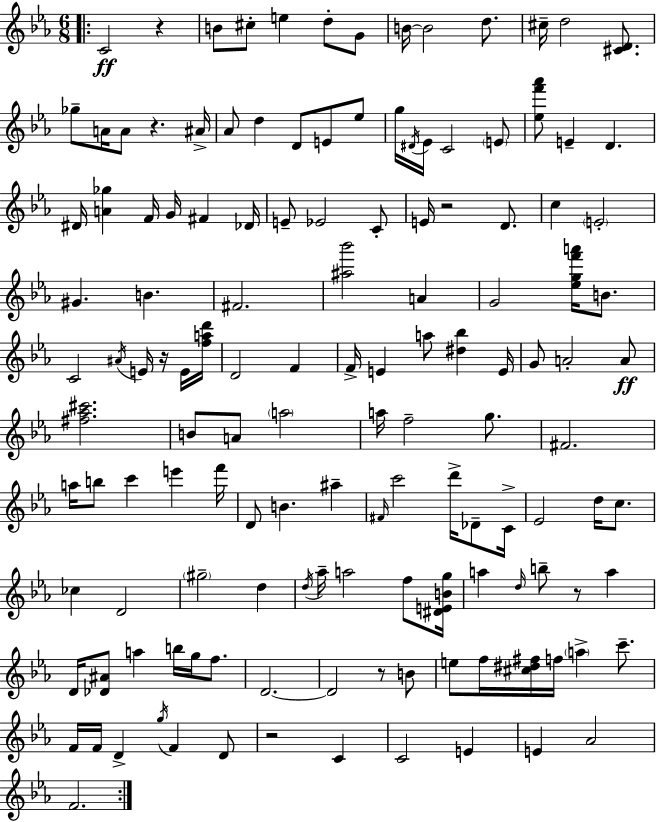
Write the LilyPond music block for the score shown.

{
  \clef treble
  \numericTimeSignature
  \time 6/8
  \key c \minor
  \repeat volta 2 { \bar ".|:" c'2\ff r4 | b'8 cis''8-. e''4 d''8-. g'8 | b'16~ b'2 d''8. | cis''16-- d''2 <cis' d'>8. | \break ges''8-- a'16 a'8 r4. ais'16-> | aes'8 d''4 d'8 e'8 ees''8 | g''16 \acciaccatura { dis'16 } ees'16 c'2 \parenthesize e'8 | <ees'' f''' aes'''>8 e'4-- d'4. | \break dis'16 <a' ges''>4 f'16 g'16 fis'4 des'16 | e'8-- ees'2 c'8-. | e'16 r2 d'8. | c''4 \parenthesize e'2-. | \break gis'4. b'4. | fis'2. | <ais'' bes'''>2 a'4 | g'2 <ees'' g'' f''' a'''>16 b'8. | \break c'2 \acciaccatura { ais'16 } e'16 r16 e'16 <f'' a'' d'''>16 | d'2 f'4 | f'16-> e'4 a''8 <dis'' bes''>4 e'16 | g'8 a'2-. a'8\ff | \break <fis'' aes'' cis'''>2. | b'8 a'8 \parenthesize a''2 | a''16 f''2-- g''8. | fis'2. | \break a''16 b''8 c'''4 e'''4 f'''16 | d'8 b'4. ais''4-- | \grace { fis'16 } c'''2 d'''16-> des'8-- c'16-> | ees'2 d''16 c''8. | \break ces''4 d'2 | \parenthesize gis''2-- d''4 | \acciaccatura { d''16 } aes''16-- a''2 f''8 <dis' e' b' g''>16 | a''4 \grace { d''16 } b''8-- r8 a''4 | \break d'16 <des' ais'>8 a''4 b''16 g''16 f''8. | d'2.~ | d'2 r8 b'8 | e''8 f''16 <cis'' dis'' fis''>16 f''16 \parenthesize a''4-> c'''8.-- | \break f'16 f'16 d'4-> \acciaccatura { g''16 } f'4 d'8 | r2 c'4 | c'2 e'4 | e'4 aes'2 | \break f'2. | }
}